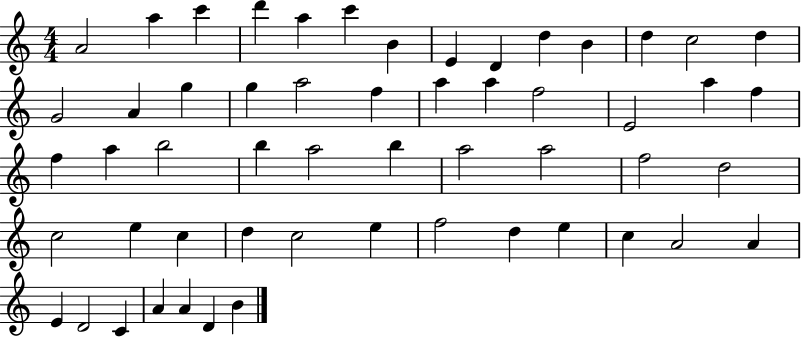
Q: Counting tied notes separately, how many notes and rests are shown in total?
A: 55